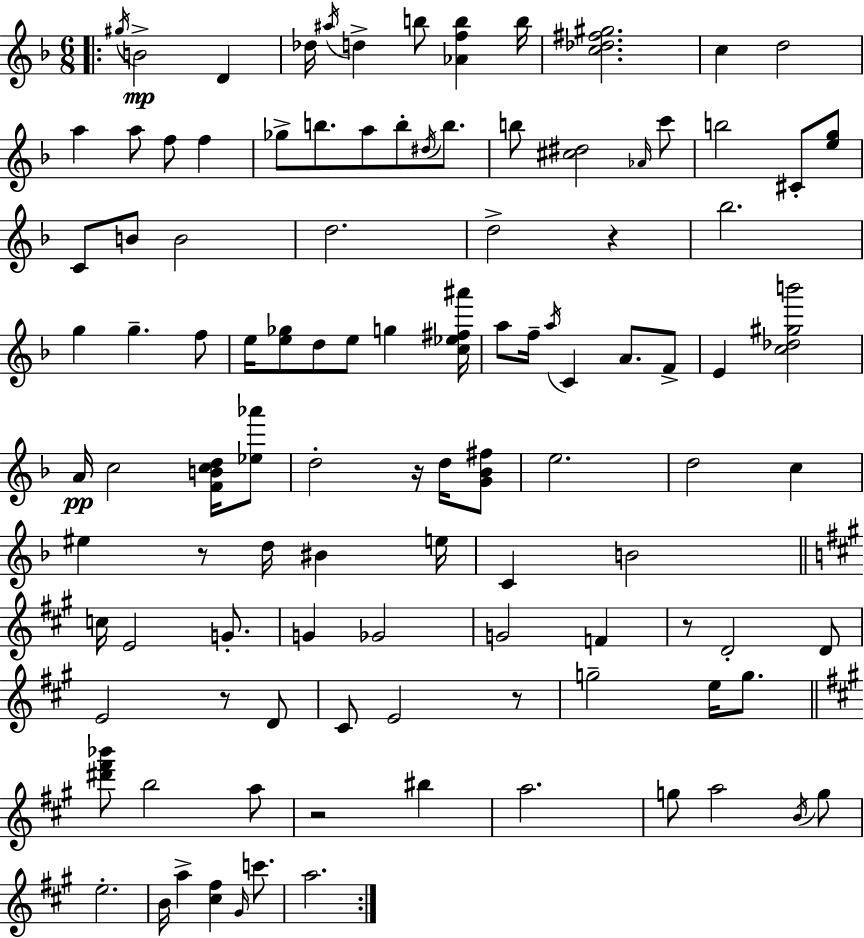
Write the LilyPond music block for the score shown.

{
  \clef treble
  \numericTimeSignature
  \time 6/8
  \key f \major
  \repeat volta 2 { \bar ".|:" \acciaccatura { gis''16 }\mp b'2-> d'4 | des''16 \acciaccatura { ais''16 } d''4-> b''8 <aes' f'' b''>4 b''16 | <c'' des'' fis'' gis''>2. | c''4 d''2 | \break a''4 a''8 f''8 f''4 | ges''8-> b''8. a''8 b''8-. \acciaccatura { dis''16 } b''8. | b''8 <cis'' dis''>2 \grace { aes'16 } c'''8 | b''2 cis'8-. <e'' g''>8 | \break c'8 b'8 b'2 | d''2. | d''2-> r4 | bes''2. | \break g''4 g''4.-- f''8 | e''16 <e'' ges''>8 d''8 e''8 g''4 <c'' ees'' fis'' ais'''>16 | a''8 f''16-- \acciaccatura { a''16 } c'4 a'8. f'8-> | e'4 <c'' des'' gis'' b'''>2 | \break a'16\pp c''2 <f' b' c'' d''>16 <ees'' aes'''>8 | d''2-. r16 d''16 <g' bes' fis''>8 | e''2. | d''2 c''4 | \break eis''4 r8 d''16 bis'4 e''16 | c'4 b'2 | \bar "||" \break \key a \major c''16 e'2 g'8.-. | g'4 ges'2 | g'2 f'4 | r8 d'2-. d'8 | \break e'2 r8 d'8 | cis'8 e'2 r8 | g''2-- e''16 g''8. | \bar "||" \break \key a \major <dis''' fis''' bes'''>8 b''2 a''8 | r2 bis''4 | a''2. | g''8 a''2 \acciaccatura { b'16 } g''8 | \break e''2.-. | b'16 a''4-> <cis'' fis''>4 \grace { gis'16 } c'''8. | a''2. | }
}